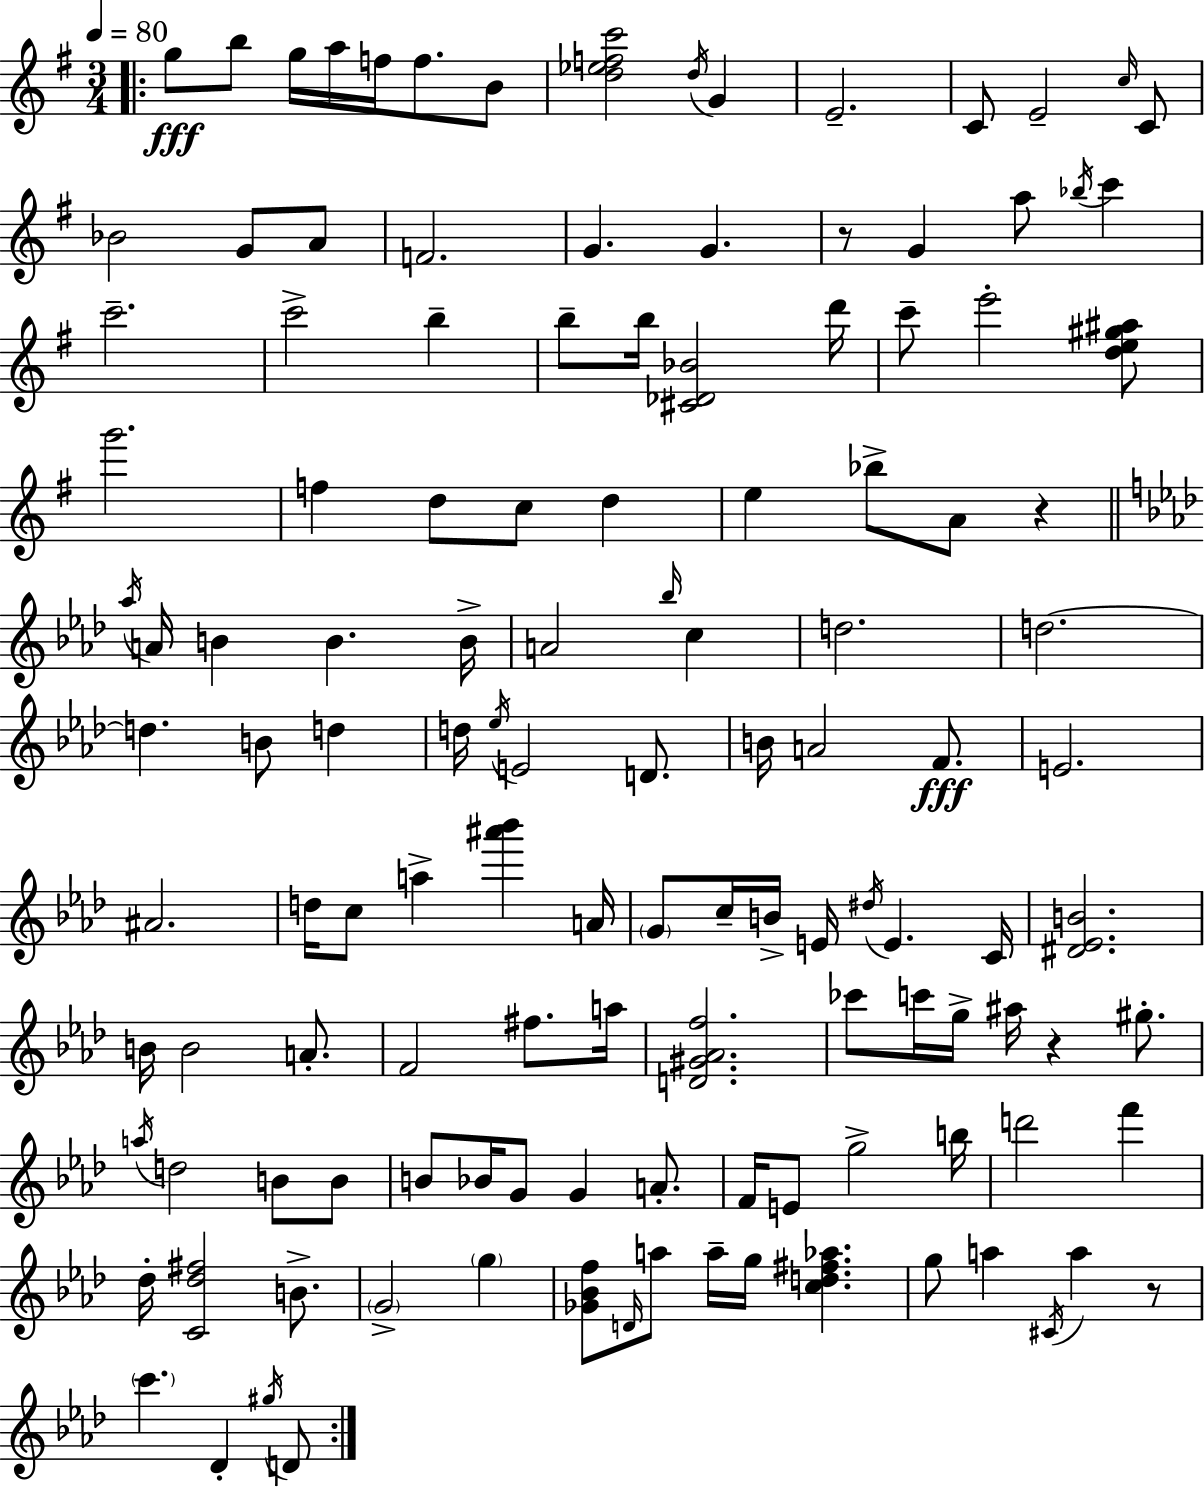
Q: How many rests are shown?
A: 4